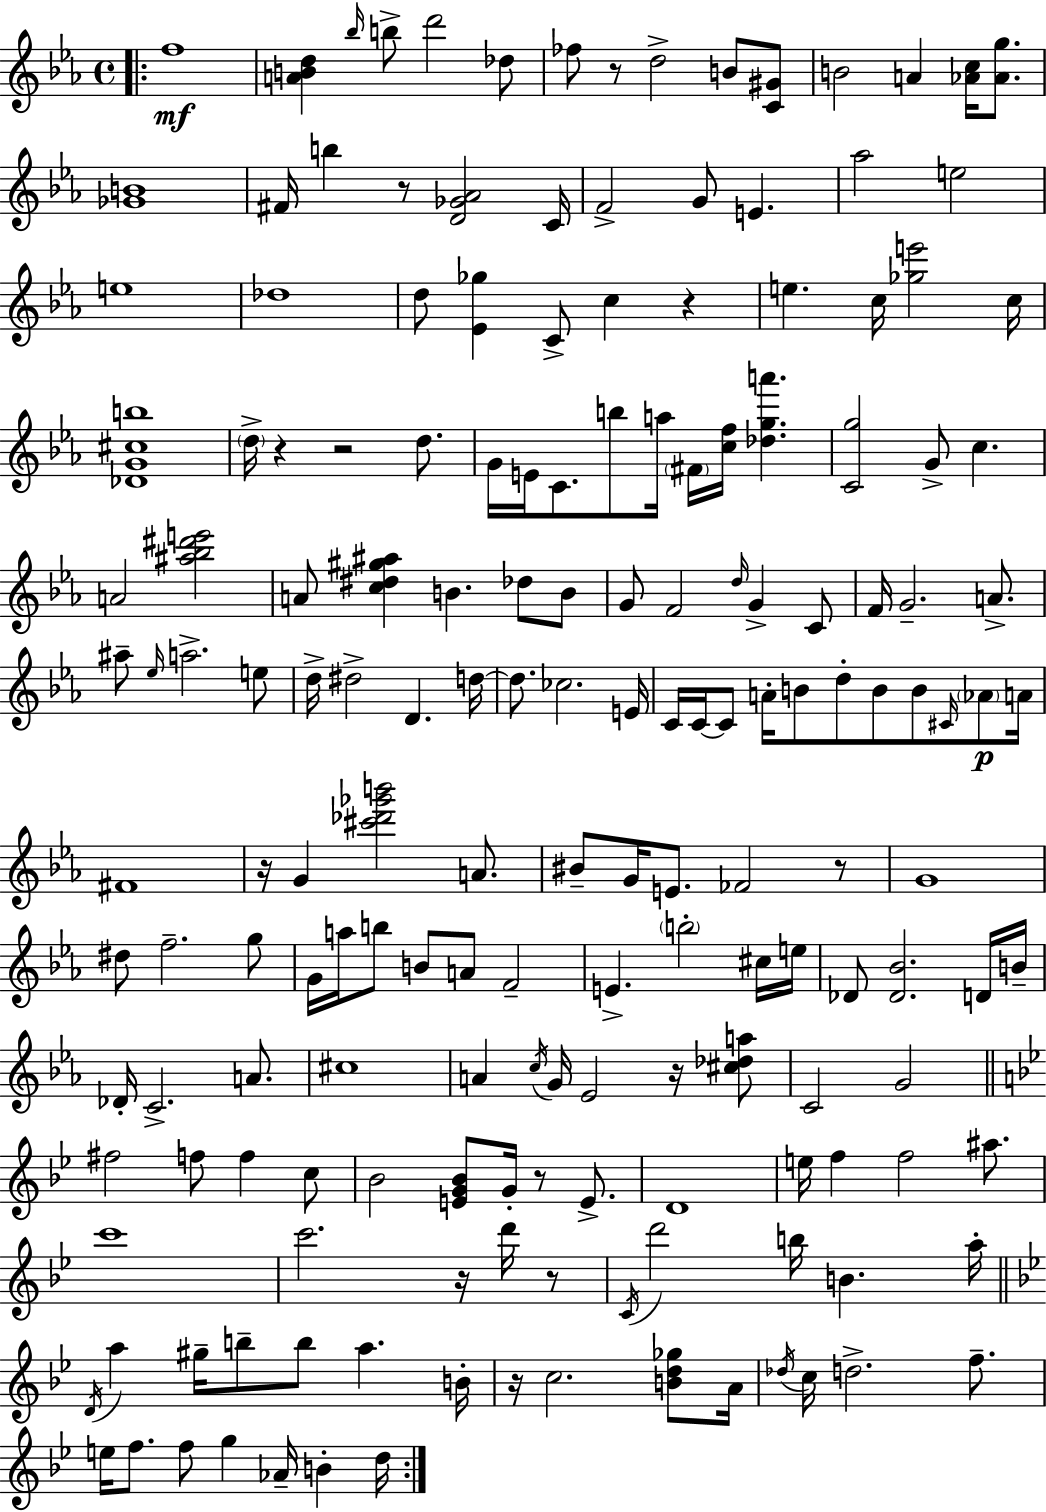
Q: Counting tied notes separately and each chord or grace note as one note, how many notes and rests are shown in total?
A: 176